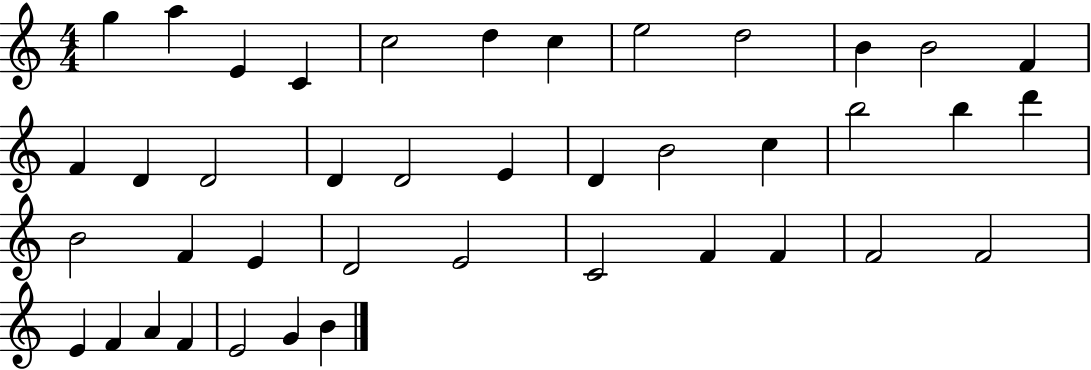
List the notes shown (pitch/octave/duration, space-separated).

G5/q A5/q E4/q C4/q C5/h D5/q C5/q E5/h D5/h B4/q B4/h F4/q F4/q D4/q D4/h D4/q D4/h E4/q D4/q B4/h C5/q B5/h B5/q D6/q B4/h F4/q E4/q D4/h E4/h C4/h F4/q F4/q F4/h F4/h E4/q F4/q A4/q F4/q E4/h G4/q B4/q